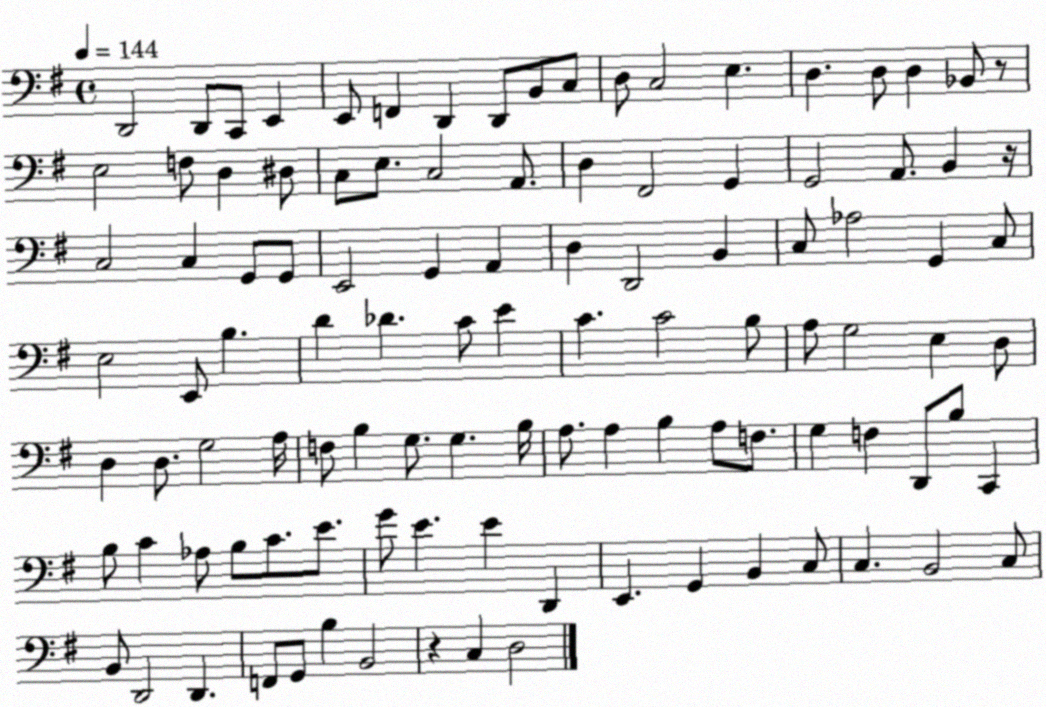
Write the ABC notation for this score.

X:1
T:
M:C
L:1/8
Q:1/4=144
K:G clef=bass
D,,4 D,, C,, E,,2 | E,, =F,,2 D,,2 D,, B,, C, | D, C,4 E,3 | D,3 D, D,2 _B,, z |
E,4 =F, D,2 ^D, | C, E,3/2 C,4 A,,3/2 | D,2 F,,4 G,,2 | G,,4 A,,3/2 B,,2 z/2 |
C,4 C,2 G,, G,, | E,,4 G,,2 A,,2 | D,2 D,,4 B,,2 | C, _A,4 G,,2 C, |
E,4 E,, B,3 | D2 _D3 C E2 | C3 C4 B, | A, G,4 E,2 D, |
D,2 D,3/2 G,4 A,/2 | =F, B,2 G,3/2 G,3 B,/2 | A,3/2 A,2 B,2 A, =F,3/2 | G,2 =F,2 D,, B, C,,2 |
B, C2 _A, B, C3/2 E3/2 | G E3 E2 D,,2 | E,,3 G,,2 B,,2 C, | C,3 B,,4 C, |
B,, D,,4 D,,3 | =F,, G,, B,2 B,,4 | z2 C,2 D,4 |]